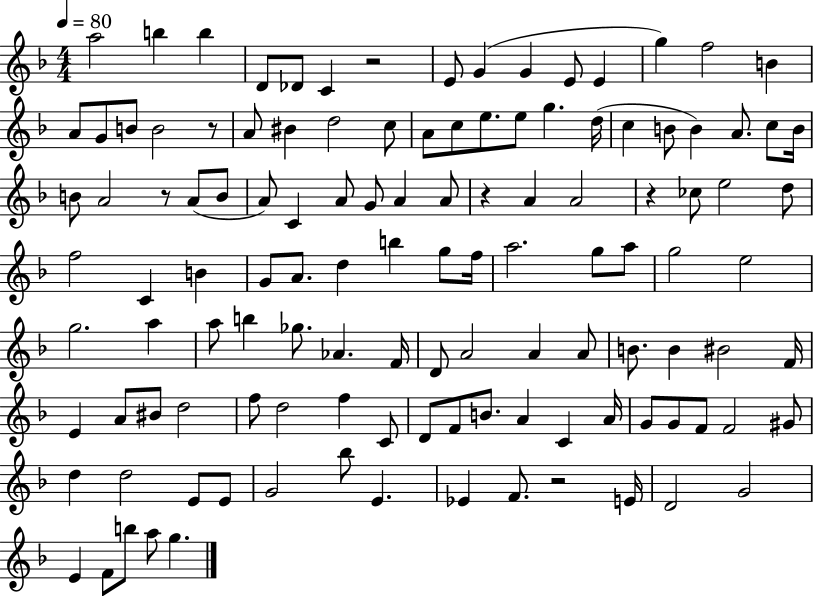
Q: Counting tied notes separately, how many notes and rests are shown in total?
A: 120